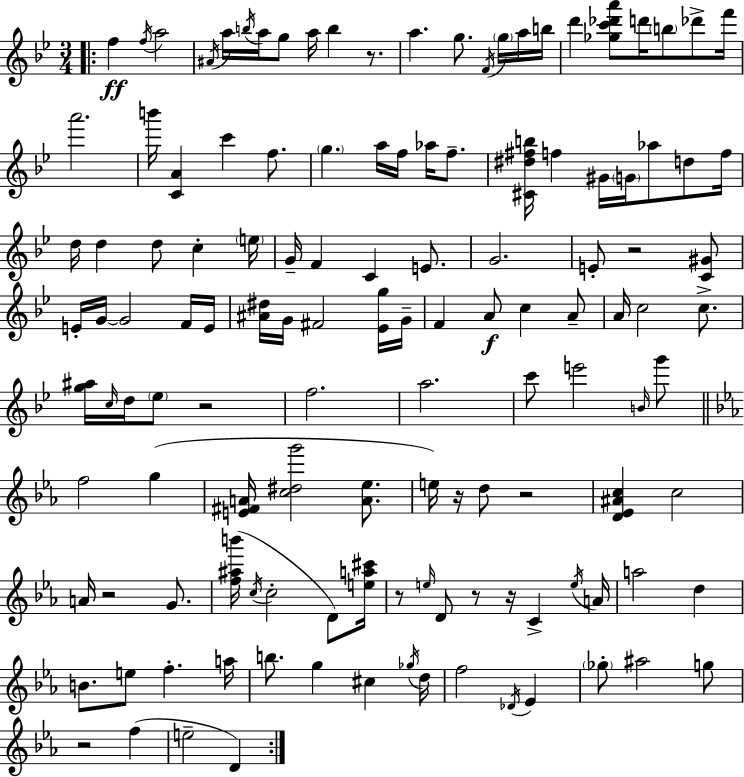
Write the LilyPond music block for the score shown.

{
  \clef treble
  \numericTimeSignature
  \time 3/4
  \key g \minor
  \repeat volta 2 { \bar ".|:" f''4\ff \acciaccatura { f''16 } a''2 | \acciaccatura { ais'16 } a''16 \acciaccatura { b''16 } a''16 g''8 a''16 b''4 r8. | a''4. g''8. \acciaccatura { f'16 } \parenthesize g''16 a''16 b''16 | d'''4 <ges'' c''' des''' a'''>8 d'''16 \parenthesize b''8 des'''8-> f'''16 | \break a'''2. | b'''16 <c' a'>4 c'''4 f''8. | \parenthesize g''4. a''16 f''16 aes''16 f''8.-- | <cis' dis'' fis'' b''>16 f''4 gis'16 \parenthesize g'16 aes''8 d''8 f''16 | \break d''16 d''4 d''8 c''4-. \parenthesize e''16 | g'16-- f'4 c'4 e'8. | g'2. | e'8-. r2 <c' gis'>8 | \break e'16-. g'16~ g'2 f'16 e'16 | <ais' dis''>16 g'16 fis'2 <ees' g''>16 g'16-- | f'4 a'8\f c''4 a'8-- | a'16 c''2 c''8.-> | \break <g'' ais''>16 \grace { c''16 } d''16 \parenthesize ees''8 r2 | f''2. | a''2. | c'''8 e'''2 \grace { b'16 } g'''8 | \break \bar "||" \break \key ees \major f''2 g''4( | <e' fis' a'>16 <c'' dis'' g'''>2 <a' ees''>8. | e''16) r16 d''8 r2 | <d' ees' ais' c''>4 c''2 | \break a'16 r2 g'8. | <f'' ais'' b'''>16( \acciaccatura { c''16 } c''2-. d'8) <e'' a'' cis'''>16 | r8 \grace { e''16 } d'8 r8 r16 c'4-> \acciaccatura { e''16 } a'16 | a''2 d''4 | \break b'8. e''8 f''4.-. a''16 | b''8. g''4 cis''4 \acciaccatura { ges''16 } d''16 | f''2 \acciaccatura { des'16 } ees'4 | \parenthesize ges''8-. ais''2 g''8 | \break r2 f''4( | e''2-- d'4) | }
}